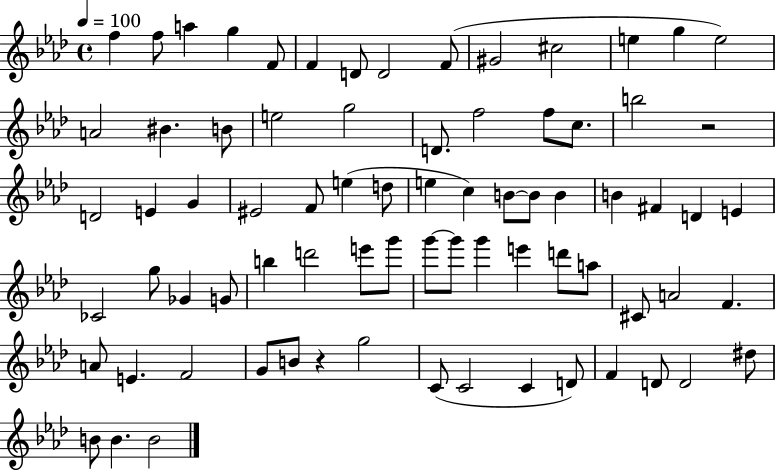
{
  \clef treble
  \time 4/4
  \defaultTimeSignature
  \key aes \major
  \tempo 4 = 100
  f''4 f''8 a''4 g''4 f'8 | f'4 d'8 d'2 f'8( | gis'2 cis''2 | e''4 g''4 e''2) | \break a'2 bis'4. b'8 | e''2 g''2 | d'8. f''2 f''8 c''8. | b''2 r2 | \break d'2 e'4 g'4 | eis'2 f'8 e''4( d''8 | e''4 c''4) b'8~ b'8 b'4 | b'4 fis'4 d'4 e'4 | \break ces'2 g''8 ges'4 g'8 | b''4 d'''2 e'''8 g'''8 | g'''8~ g'''8 g'''4 e'''4 d'''8 a''8 | cis'8 a'2 f'4. | \break a'8 e'4. f'2 | g'8 b'8 r4 g''2 | c'8( c'2 c'4 d'8) | f'4 d'8 d'2 dis''8 | \break b'8 b'4. b'2 | \bar "|."
}